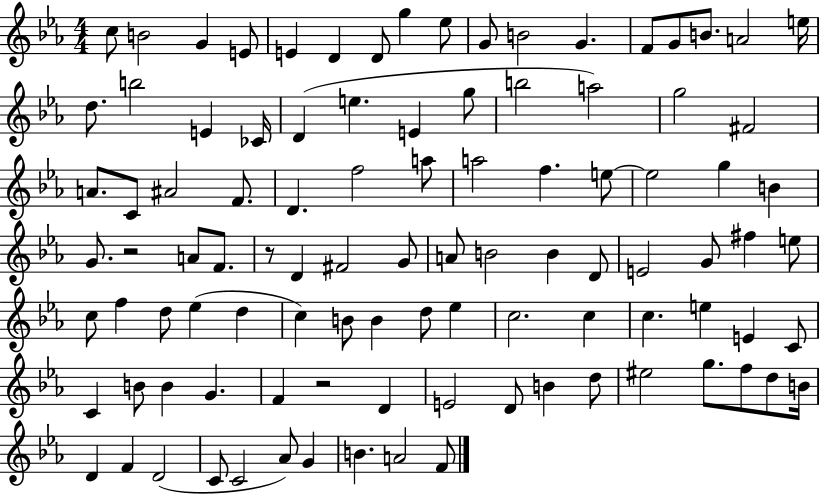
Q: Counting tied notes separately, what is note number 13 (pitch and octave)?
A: F4